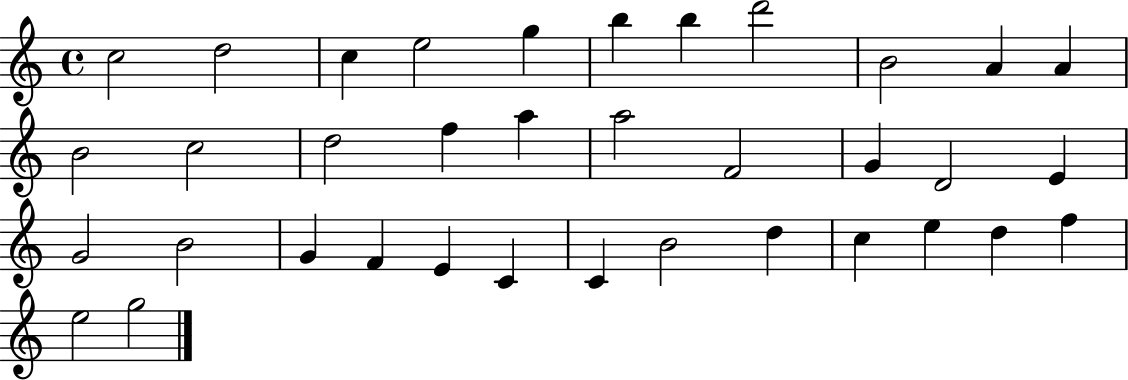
C5/h D5/h C5/q E5/h G5/q B5/q B5/q D6/h B4/h A4/q A4/q B4/h C5/h D5/h F5/q A5/q A5/h F4/h G4/q D4/h E4/q G4/h B4/h G4/q F4/q E4/q C4/q C4/q B4/h D5/q C5/q E5/q D5/q F5/q E5/h G5/h